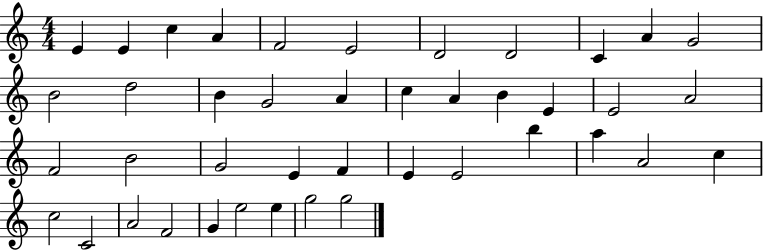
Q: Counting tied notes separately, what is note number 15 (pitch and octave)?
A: G4